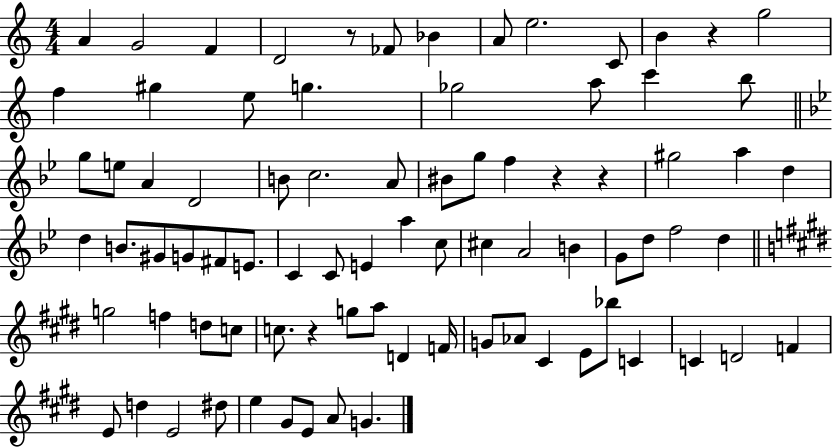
A4/q G4/h F4/q D4/h R/e Fb4/e Bb4/q A4/e E5/h. C4/e B4/q R/q G5/h F5/q G#5/q E5/e G5/q. Gb5/h A5/e C6/q B5/e G5/e E5/e A4/q D4/h B4/e C5/h. A4/e B#4/e G5/e F5/q R/q R/q G#5/h A5/q D5/q D5/q B4/e. G#4/e G4/e F#4/e E4/e. C4/q C4/e E4/q A5/q C5/e C#5/q A4/h B4/q G4/e D5/e F5/h D5/q G5/h F5/q D5/e C5/e C5/e. R/q G5/e A5/e D4/q F4/s G4/e Ab4/e C#4/q E4/e Bb5/e C4/q C4/q D4/h F4/q E4/e D5/q E4/h D#5/e E5/q G#4/e E4/e A4/e G4/q.